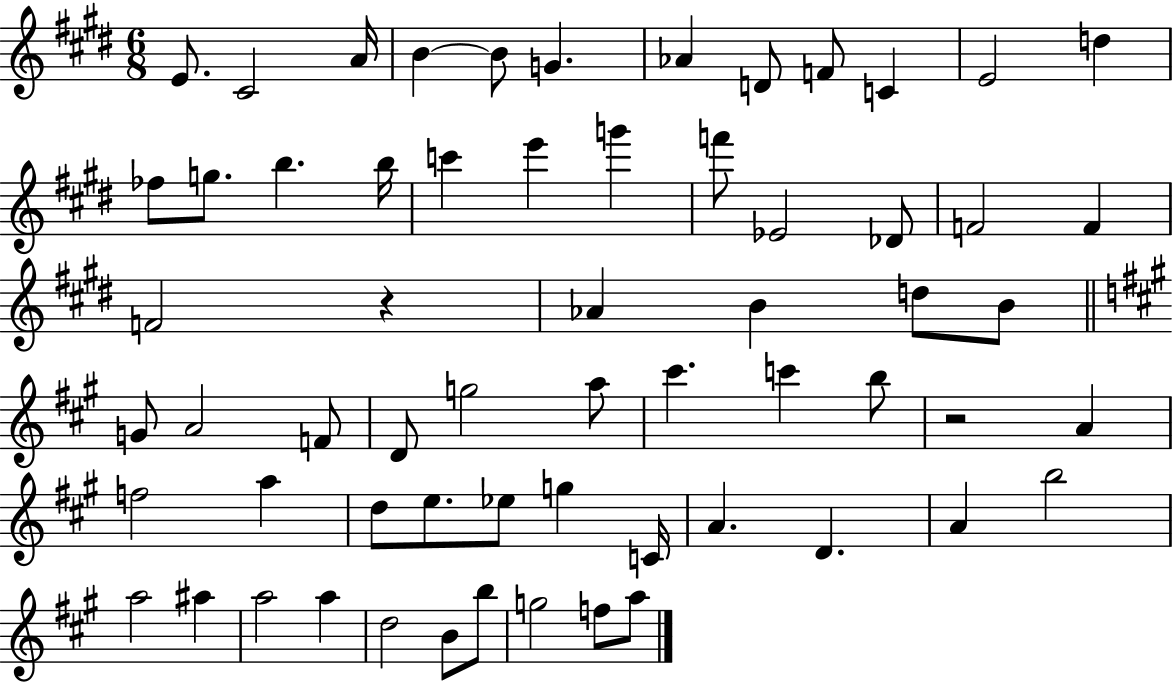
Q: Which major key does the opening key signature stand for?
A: E major